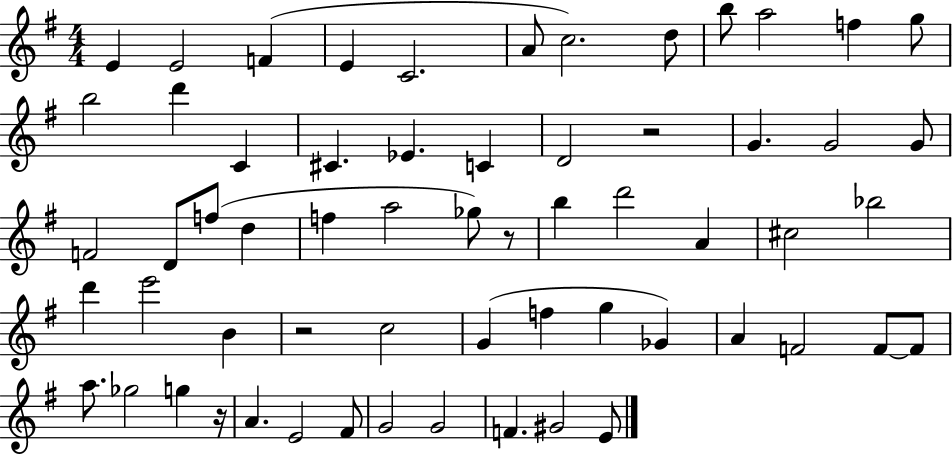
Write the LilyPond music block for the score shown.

{
  \clef treble
  \numericTimeSignature
  \time 4/4
  \key g \major
  e'4 e'2 f'4( | e'4 c'2. | a'8 c''2.) d''8 | b''8 a''2 f''4 g''8 | \break b''2 d'''4 c'4 | cis'4. ees'4. c'4 | d'2 r2 | g'4. g'2 g'8 | \break f'2 d'8 f''8( d''4 | f''4 a''2 ges''8) r8 | b''4 d'''2 a'4 | cis''2 bes''2 | \break d'''4 e'''2 b'4 | r2 c''2 | g'4( f''4 g''4 ges'4) | a'4 f'2 f'8~ f'8 | \break a''8. ges''2 g''4 r16 | a'4. e'2 fis'8 | g'2 g'2 | f'4. gis'2 e'8 | \break \bar "|."
}